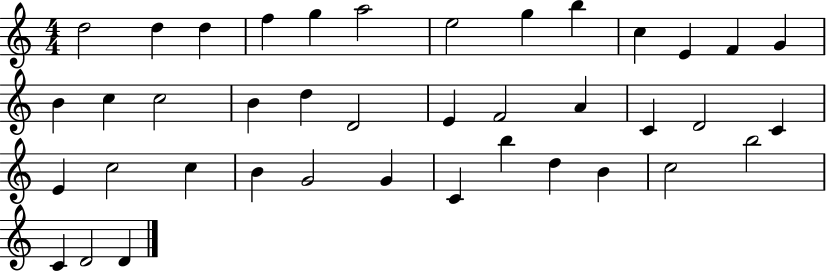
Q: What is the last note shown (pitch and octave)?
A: D4